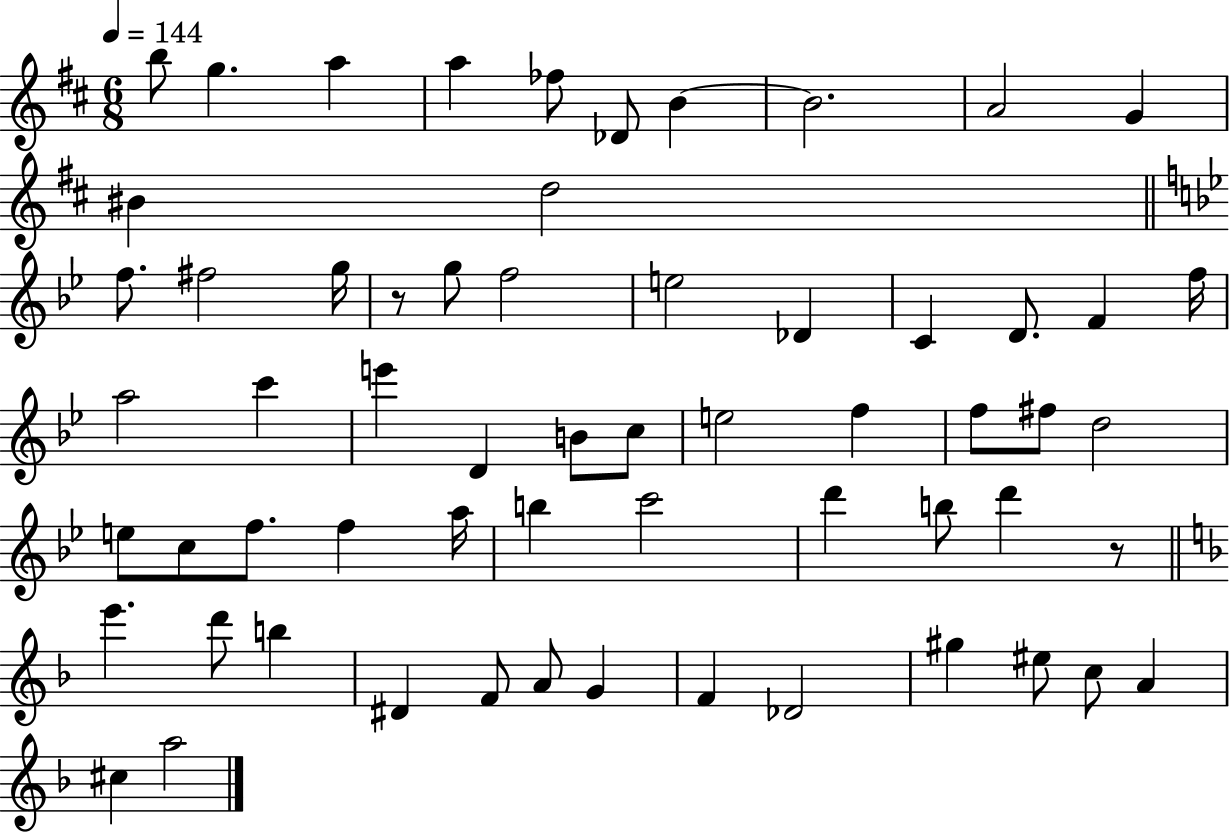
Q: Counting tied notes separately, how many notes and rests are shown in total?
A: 61